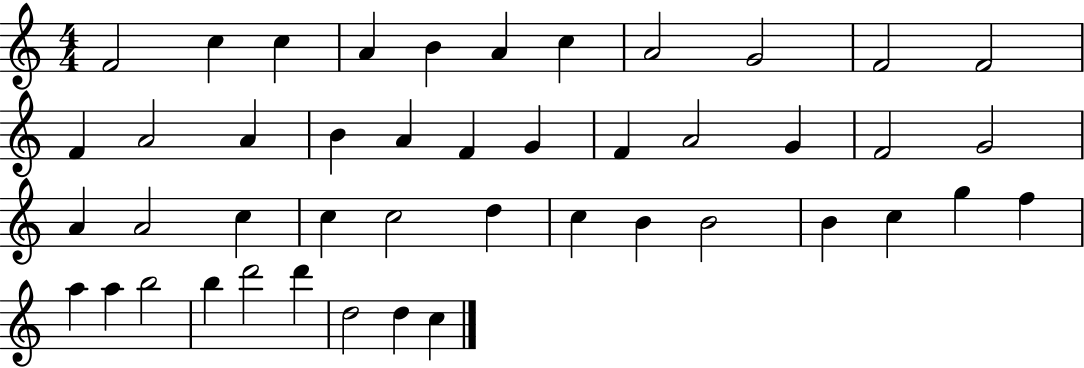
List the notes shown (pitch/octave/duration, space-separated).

F4/h C5/q C5/q A4/q B4/q A4/q C5/q A4/h G4/h F4/h F4/h F4/q A4/h A4/q B4/q A4/q F4/q G4/q F4/q A4/h G4/q F4/h G4/h A4/q A4/h C5/q C5/q C5/h D5/q C5/q B4/q B4/h B4/q C5/q G5/q F5/q A5/q A5/q B5/h B5/q D6/h D6/q D5/h D5/q C5/q